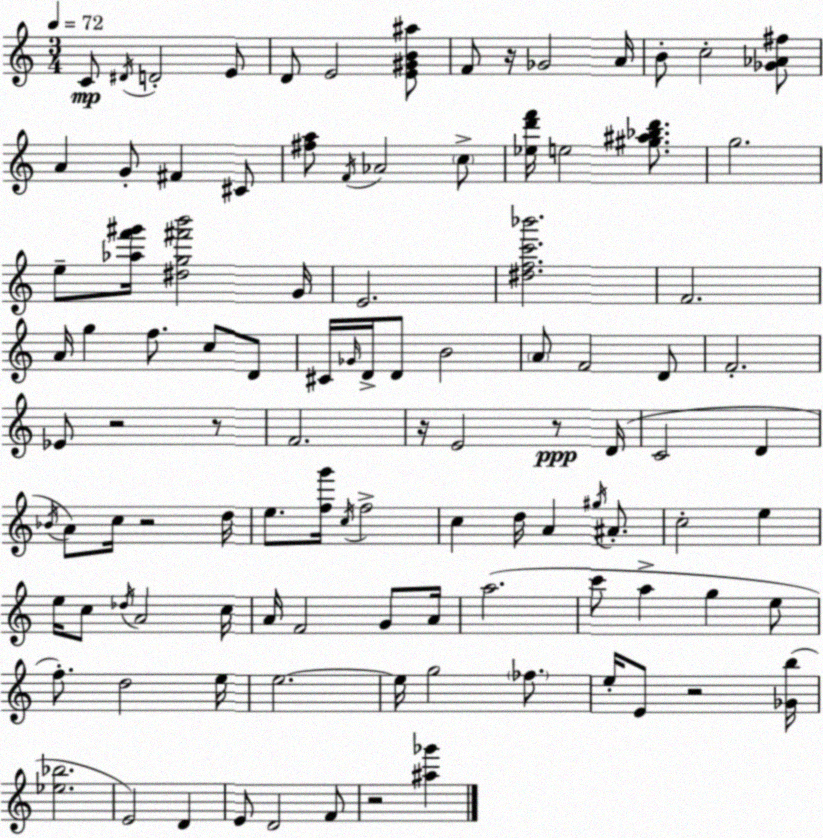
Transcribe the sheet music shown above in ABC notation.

X:1
T:
M:3/4
L:1/8
Q:1/4=72
K:Am
!mp!C {/^D/2} .=D4 E | D E4 [E^GB^a] | F z/2 _G4 A/2 | .B .c4 [_G_A^f] |
A2 .G ^F2 ^C | [^fa] {/=F/2} _A4 !accent!c | [_ed'f']/2 =e4 [^g^a_bd']3/2 | g6 |
!tenuto!e [_af'^g']/2 [^d=g^f'b']4 =G/2 | E6 | [^dfc'_b']6 | F6 |
A/2 g2 f3/2 c D | ^C/2 {_G/2} !accent!D/2 D B4 | A F4 D | .F6 |
_E z4 z | F6 | z/2 E4 !ppp!z (D/2 | C4 D2 |
{/_B/2} A) c/2 z4 d/2 | e3/2 [fg']/2 {/c/2} !accent!f4 | c2 d/2 A2 {/^g/2} .^A3/2 | .c4 e2 |
e/2 c {/_d/2} A4 c/2 | A/2 F4 G A/2 | (a6 | c' !accent!a2 g2 e |
.f3/2) d4 e/2 | e6- | e/2 g4 _f3/2 | .e/2 E z4 ([_Gb]/2 |
[_e_b]6 | E4) D2 | E D4 F | z4 [^a_g']2 |]